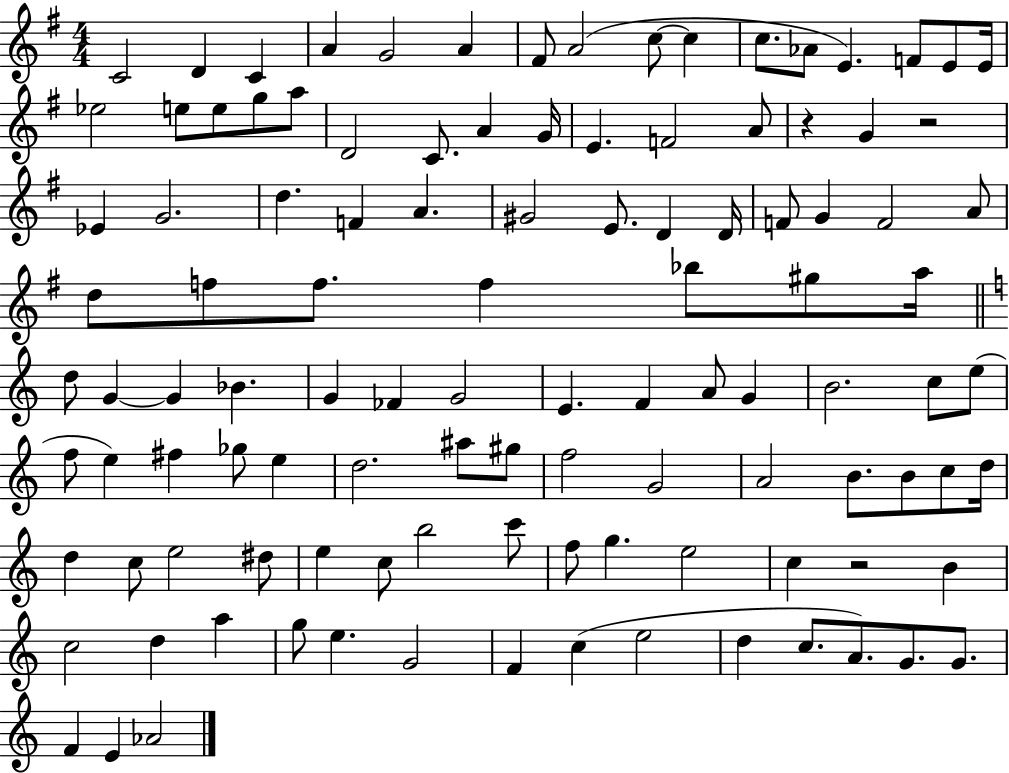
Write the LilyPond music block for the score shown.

{
  \clef treble
  \numericTimeSignature
  \time 4/4
  \key g \major
  c'2 d'4 c'4 | a'4 g'2 a'4 | fis'8 a'2( c''8~ c''4 | c''8. aes'8 e'4.) f'8 e'8 e'16 | \break ees''2 e''8 e''8 g''8 a''8 | d'2 c'8. a'4 g'16 | e'4. f'2 a'8 | r4 g'4 r2 | \break ees'4 g'2. | d''4. f'4 a'4. | gis'2 e'8. d'4 d'16 | f'8 g'4 f'2 a'8 | \break d''8 f''8 f''8. f''4 bes''8 gis''8 a''16 | \bar "||" \break \key a \minor d''8 g'4~ g'4 bes'4. | g'4 fes'4 g'2 | e'4. f'4 a'8 g'4 | b'2. c''8 e''8( | \break f''8 e''4) fis''4 ges''8 e''4 | d''2. ais''8 gis''8 | f''2 g'2 | a'2 b'8. b'8 c''8 d''16 | \break d''4 c''8 e''2 dis''8 | e''4 c''8 b''2 c'''8 | f''8 g''4. e''2 | c''4 r2 b'4 | \break c''2 d''4 a''4 | g''8 e''4. g'2 | f'4 c''4( e''2 | d''4 c''8. a'8.) g'8. g'8. | \break f'4 e'4 aes'2 | \bar "|."
}